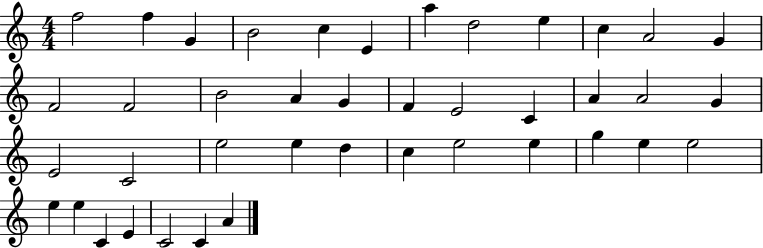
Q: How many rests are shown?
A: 0